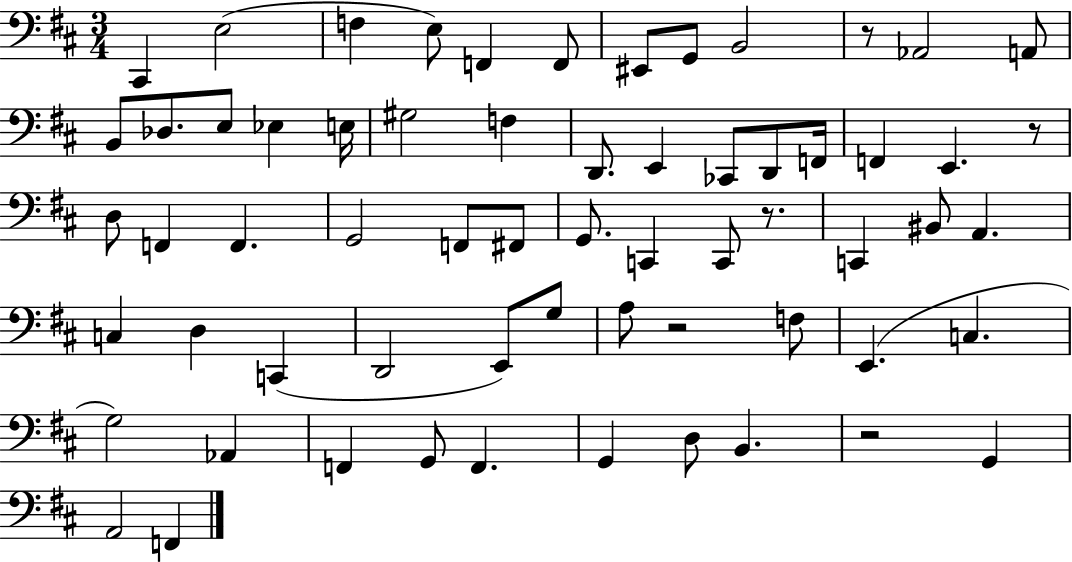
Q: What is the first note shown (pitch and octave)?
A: C#2